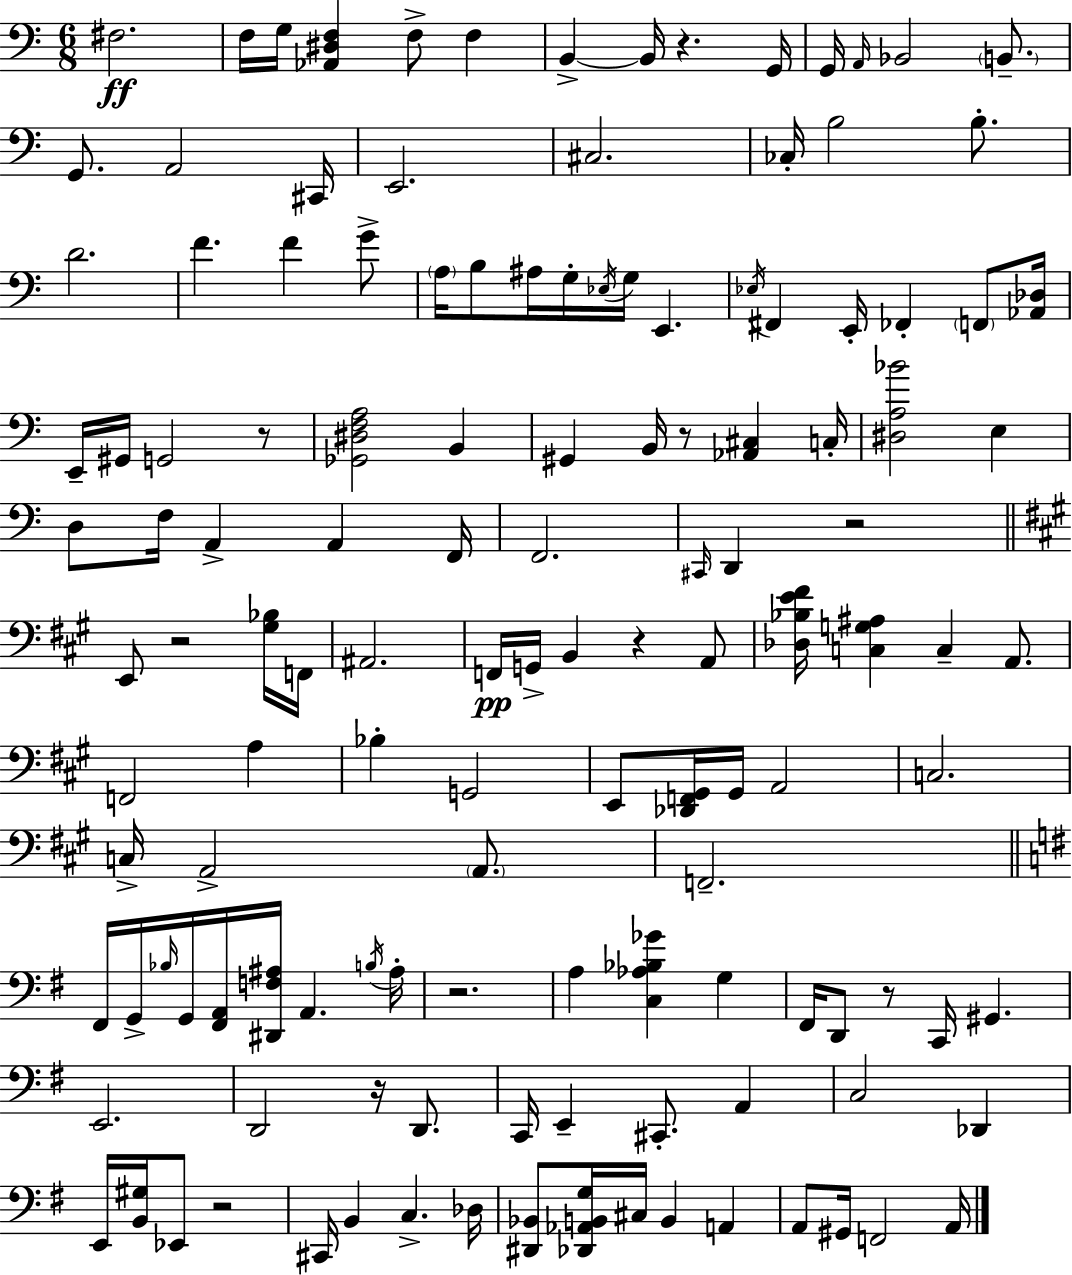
X:1
T:
M:6/8
L:1/8
K:Am clef=bass
!ff!^F,6 | F,/2 G,/2 [_A,,^D,F,]2 !accent!F, F,2 | !accent!B,,2- B,,/2 z3 G,,/2 | G,,/2 {A,,/2} _B,,4 !tenuto!=B,,3/2 |
G,,3/2 A,,4 ^C,,/2 | E,,6 | ^C,6 | ._C,/2 B,4 .B,3/2 |
D6 | F3 F2 !accent!G | A,/2 B, ^A,/2 .G,/2 {/_E,/2} G,/2 =E,,3 | {/_E,/2} ^F,,2 .=E,,/2 ._F,,2 =F,, [_A,,_D,]/2 |
!tenuto!E,,/2 ^G,,/2 =G,,4 z | [_G,,^D,F,A,]4 B,,2 | ^G,,2 B,,/2 z [_A,,^C,]2 .=C,/2 | [^D,A,_B]4 E,2 |
D, F,/2 !accent!A,,2 A,,2 F,,/2 | F,,6 | {^C,,/2} D,,2 z4 ||
K:A clef=bass
E,, z4 [G,_B,]/2 =F,,/2 | ^A,,6 | !pp!=F,,/2 !accent!=G,,/2 B,,2 z2 A,, | [_D,_B,EF]/2 [=C,=G,^A,]2 !tenuto!=C,2 =A,,3/2 |
=F,,4 A,2 | ._B,2 =G,,4 | E,, [_D,,=F,,G,,]/2 G,,/2 A,,4 | =C,6 |
!accent!=C,/2 !accent!A,,4 A,,3/2 | !tenuto!=F,,6 ||
K:G clef=bass
F,,/2 !accent!G,,/2 {_B,/2} G,,/2 [F,,A,,]/2 [^D,,=F,^A,]/2 =A,,3 {/=B,/2} .^A,/2 | z6 | A,2 [C,_A,_B,_G]2 =G,2 | F,,/2 D,, z C,,/2 ^G,,3 |
E,,6 | D,,4 z/2 D,,3/2 | C,,/2 !tenuto!E,,2 .^C,,3/2 A,,2 | C,4 _D,,2 |
E,,/2 [B,,^G,]/2 _E,, z4 | ^C,,/2 B,,2 !accent!=C,3 _D,/2 | [^D,,_B,,] [_D,,_A,,=B,,G,]/2 ^C,/2 =B,,2 =A,,2 | A,, ^G,,/2 =F,,4 A,,/2 |]